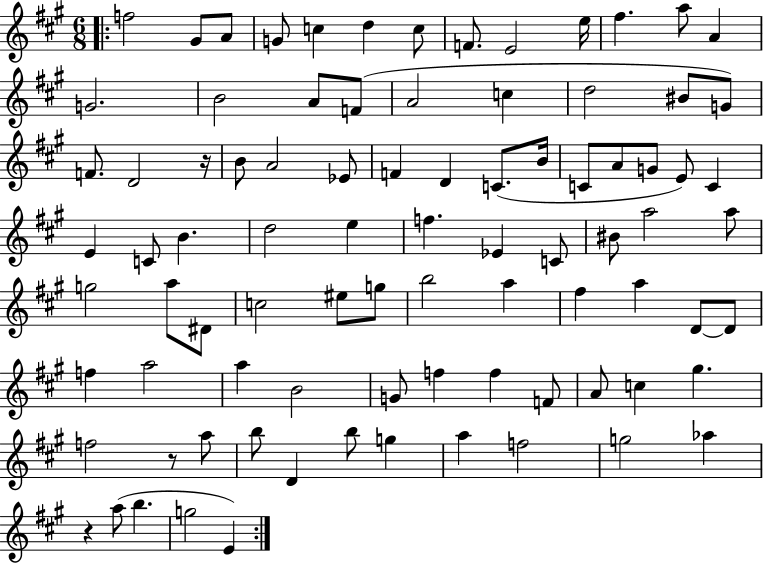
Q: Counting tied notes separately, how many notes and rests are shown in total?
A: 87